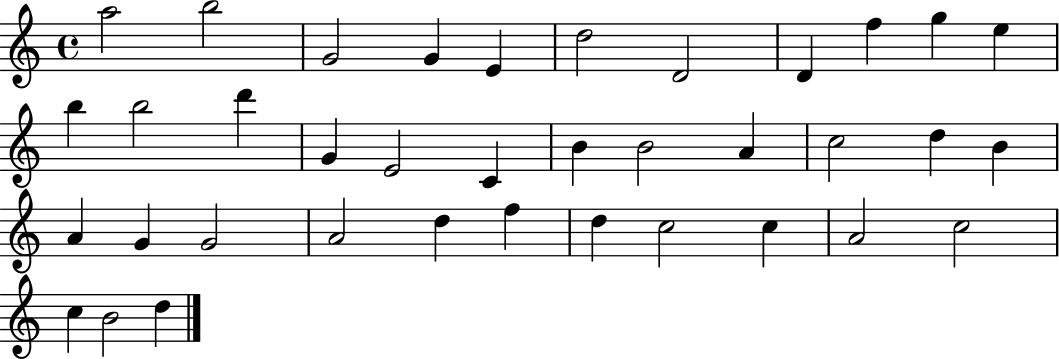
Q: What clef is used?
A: treble